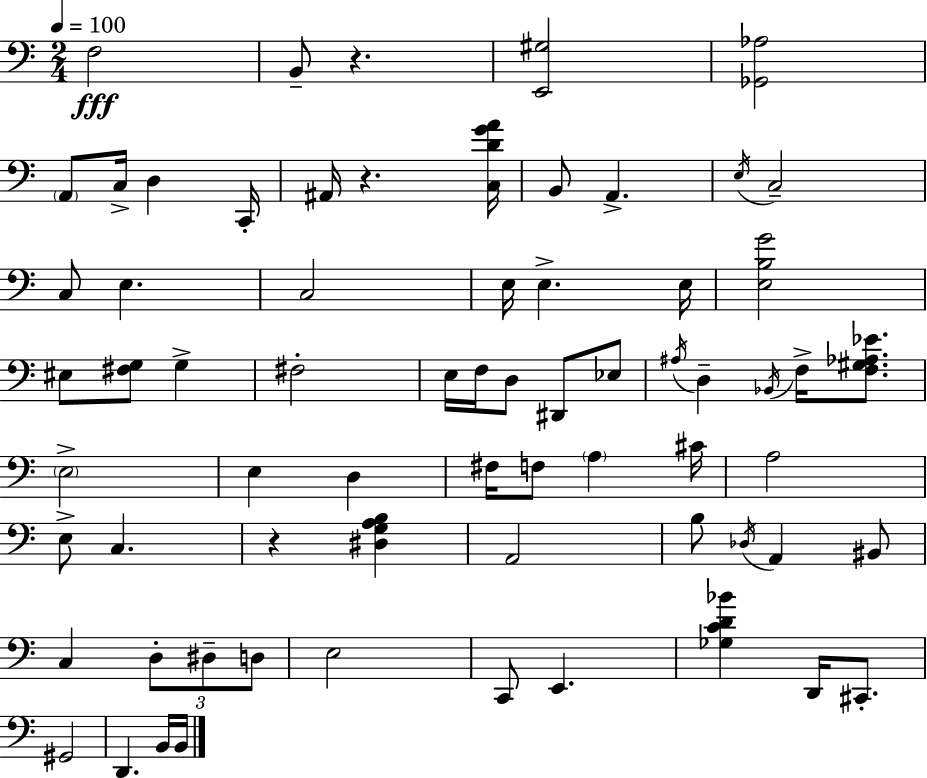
{
  \clef bass
  \numericTimeSignature
  \time 2/4
  \key c \major
  \tempo 4 = 100
  f2\fff | b,8-- r4. | <e, gis>2 | <ges, aes>2 | \break \parenthesize a,8 c16-> d4 c,16-. | ais,16 r4. <c d' g' a'>16 | b,8 a,4.-> | \acciaccatura { e16 } c2-- | \break c8 e4. | c2 | e16 e4.-> e16 | <e b g'>2 | \break eis8 <fis g>8 g4-> | fis2-. | e16 f16 d8 dis,8 ees8 | \acciaccatura { ais16 } d4-- \acciaccatura { bes,16 } f16-> <f gis aes ees'>8. | \break \parenthesize e2-> | e4 d4 | fis16 f8 \parenthesize a4 cis'16 | a2 | \break e8-> c4. | r4 <dis g a b>4 | a,2 | b8 \acciaccatura { des16 } a,4 bis,8 | \break c4 \tuplet 3/2 { d8-. dis8-- d8 } | e2 | c,8 e,4. | <ges c' d' bes'>4 d,16 cis,8.-. | \break gis,2 | d,4. b,16 b,16 | \bar "|."
}